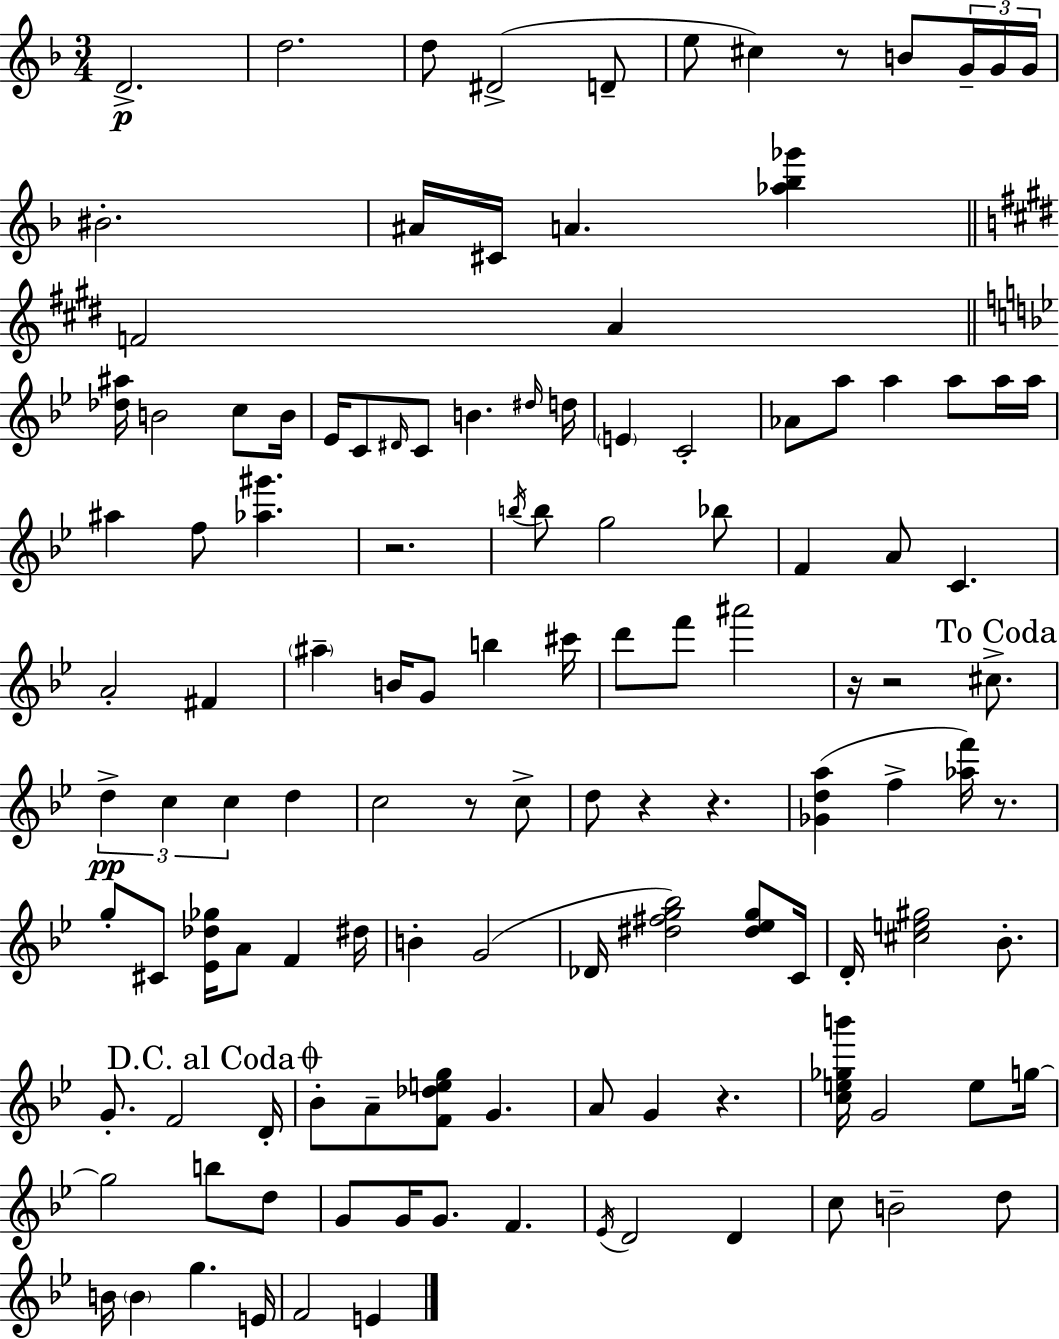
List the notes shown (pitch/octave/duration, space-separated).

D4/h. D5/h. D5/e D#4/h D4/e E5/e C#5/q R/e B4/e 3(G4/s G4/s G4/s) B#4/h. A#4/s C#4/s A4/q. [Ab5,Bb5,Gb6]/q F4/h A4/q [Db5,A#5]/s B4/h C5/e B4/s Eb4/s C4/e {D#4/s} C4/e B4/q. {D#5/s} D5/s E4/q C4/h Ab4/e A5/e A5/q A5/e A5/s A5/s A#5/q F5/e [Ab5,G#6]/q. R/h. {B5/s} B5/e G5/h Bb5/e F4/q A4/e C4/q. A4/h F#4/q A#5/q B4/s G4/e B5/q C#6/s D6/e F6/e A#6/h R/s R/h C#5/e. 3(D5/q C5/q C5/q) D5/q C5/h R/e C5/e D5/e R/q R/q. [Gb4,D5,A5]/q F5/q [Ab5,F6]/s R/e. G5/e C#4/e [Eb4,Db5,Gb5]/s A4/e F4/q D#5/s B4/q G4/h Db4/s [D#5,F#5,G5,Bb5]/h [D#5,Eb5,G5]/e C4/s D4/s [C#5,E5,G#5]/h Bb4/e. G4/e. F4/h D4/s Bb4/e A4/e [F4,Db5,E5,G5]/e G4/q. A4/e G4/q R/q. [C5,E5,Gb5,B6]/s G4/h E5/e G5/s G5/h B5/e D5/e G4/e G4/s G4/e. F4/q. {Eb4/s} D4/h D4/q C5/e B4/h D5/e B4/s B4/q G5/q. E4/s F4/h E4/q